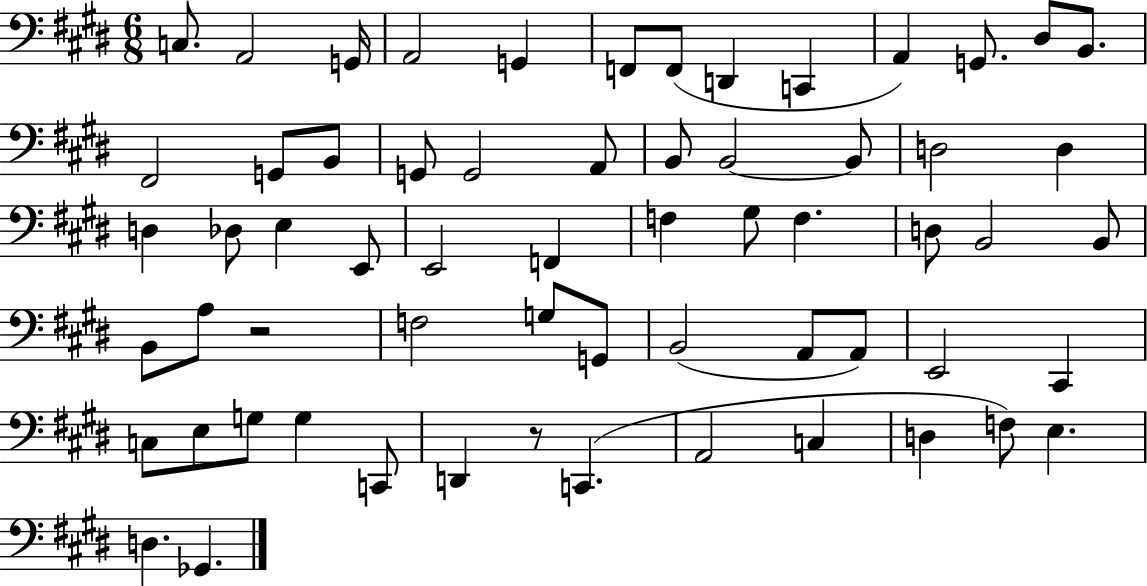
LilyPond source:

{
  \clef bass
  \numericTimeSignature
  \time 6/8
  \key e \major
  c8. a,2 g,16 | a,2 g,4 | f,8 f,8( d,4 c,4 | a,4) g,8. dis8 b,8. | \break fis,2 g,8 b,8 | g,8 g,2 a,8 | b,8 b,2~ b,8 | d2 d4 | \break d4 des8 e4 e,8 | e,2 f,4 | f4 gis8 f4. | d8 b,2 b,8 | \break b,8 a8 r2 | f2 g8 g,8 | b,2( a,8 a,8) | e,2 cis,4 | \break c8 e8 g8 g4 c,8 | d,4 r8 c,4.( | a,2 c4 | d4 f8) e4. | \break d4. ges,4. | \bar "|."
}